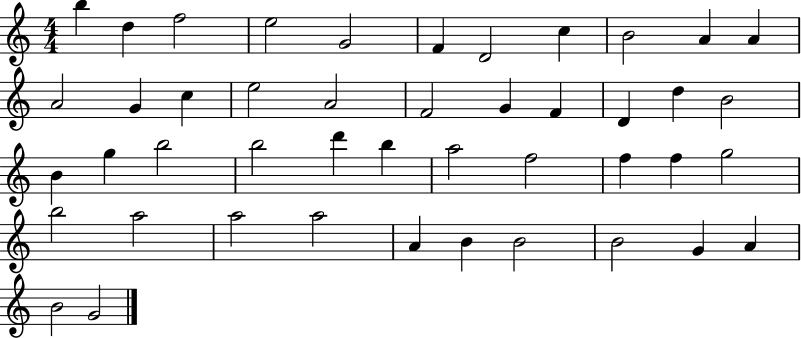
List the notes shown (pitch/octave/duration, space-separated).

B5/q D5/q F5/h E5/h G4/h F4/q D4/h C5/q B4/h A4/q A4/q A4/h G4/q C5/q E5/h A4/h F4/h G4/q F4/q D4/q D5/q B4/h B4/q G5/q B5/h B5/h D6/q B5/q A5/h F5/h F5/q F5/q G5/h B5/h A5/h A5/h A5/h A4/q B4/q B4/h B4/h G4/q A4/q B4/h G4/h